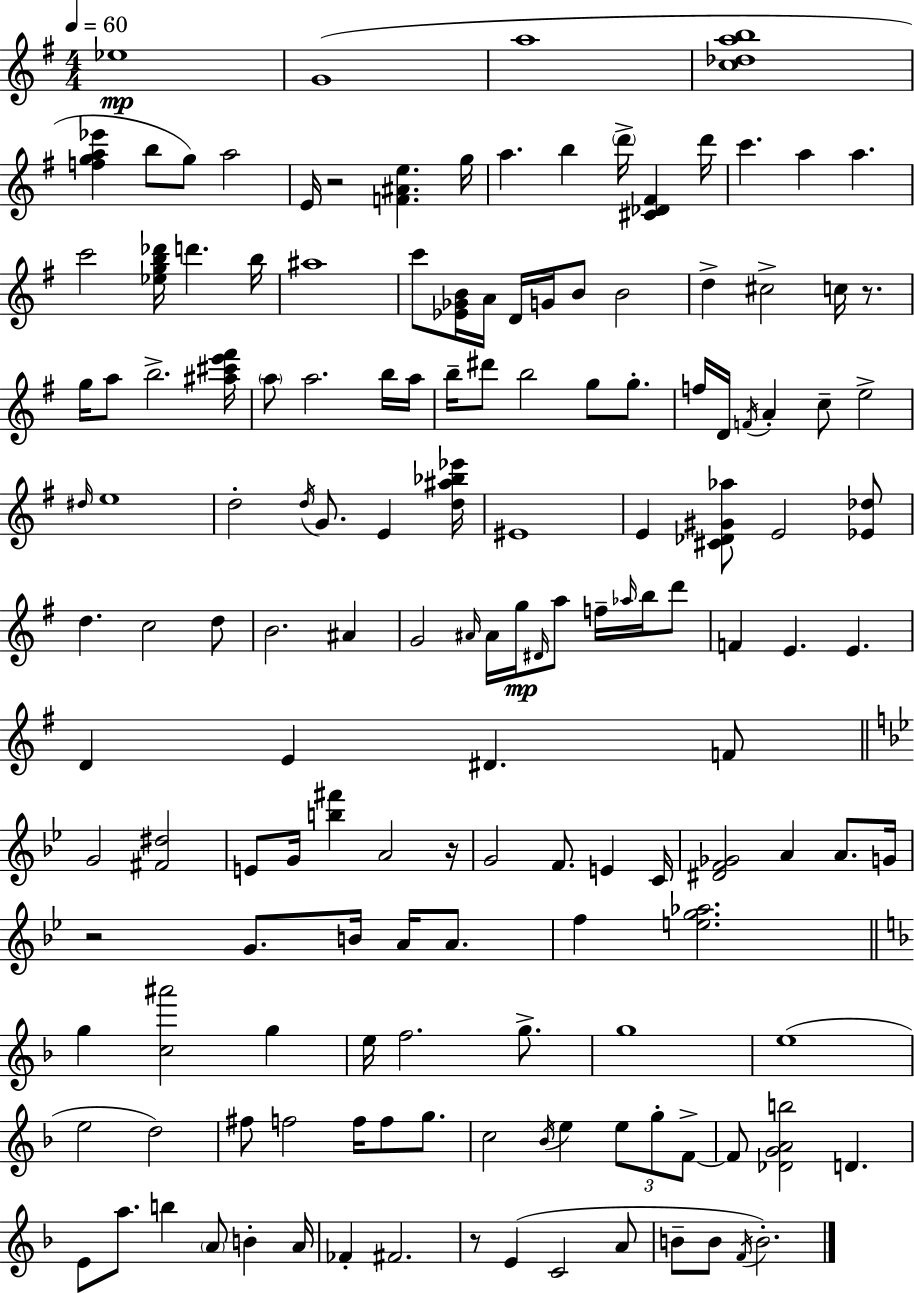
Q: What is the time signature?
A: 4/4